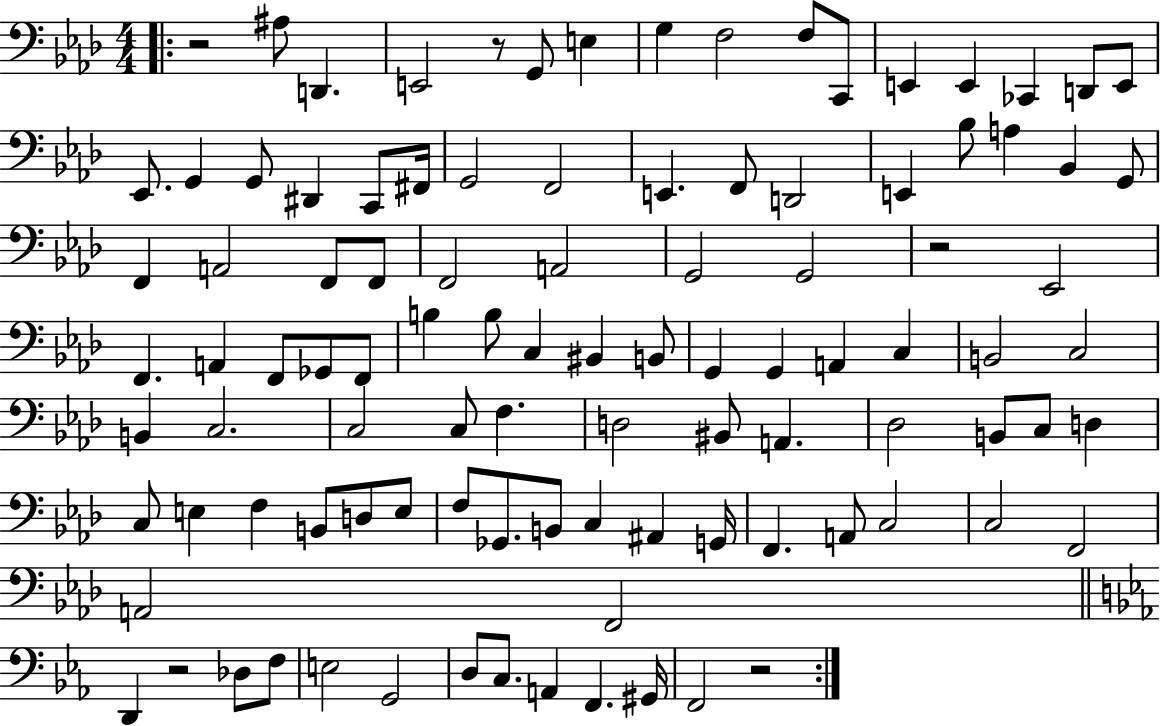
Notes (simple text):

R/h A#3/e D2/q. E2/h R/e G2/e E3/q G3/q F3/h F3/e C2/e E2/q E2/q Cb2/q D2/e E2/e Eb2/e. G2/q G2/e D#2/q C2/e F#2/s G2/h F2/h E2/q. F2/e D2/h E2/q Bb3/e A3/q Bb2/q G2/e F2/q A2/h F2/e F2/e F2/h A2/h G2/h G2/h R/h Eb2/h F2/q. A2/q F2/e Gb2/e F2/e B3/q B3/e C3/q B#2/q B2/e G2/q G2/q A2/q C3/q B2/h C3/h B2/q C3/h. C3/h C3/e F3/q. D3/h B#2/e A2/q. Db3/h B2/e C3/e D3/q C3/e E3/q F3/q B2/e D3/e E3/e F3/e Gb2/e. B2/e C3/q A#2/q G2/s F2/q. A2/e C3/h C3/h F2/h A2/h F2/h D2/q R/h Db3/e F3/e E3/h G2/h D3/e C3/e. A2/q F2/q. G#2/s F2/h R/h